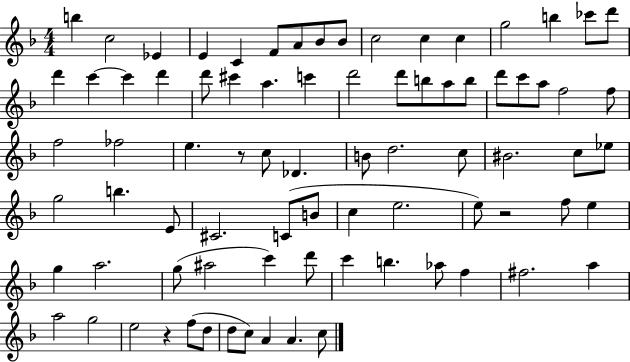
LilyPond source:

{
  \clef treble
  \numericTimeSignature
  \time 4/4
  \key f \major
  b''4 c''2 ees'4 | e'4 c'4 f'8 a'8 bes'8 bes'8 | c''2 c''4 c''4 | g''2 b''4 ces'''8 d'''8 | \break d'''4 c'''4~ c'''4 d'''4 | d'''8 cis'''4 a''4. c'''4 | d'''2 d'''8 b''8 a''8 b''8 | d'''8 c'''8 a''8 f''2 f''8 | \break f''2 fes''2 | e''4. r8 c''8 des'4. | b'8 d''2. c''8 | bis'2. c''8 ees''8 | \break g''2 b''4. e'8 | cis'2. c'8( b'8 | c''4 e''2. | e''8) r2 f''8 e''4 | \break g''4 a''2. | g''8( ais''2 c'''4) d'''8 | c'''4 b''4. aes''8 f''4 | fis''2. a''4 | \break a''2 g''2 | e''2 r4 f''8( d''8 | d''8 c''8) a'4 a'4. c''8 | \bar "|."
}